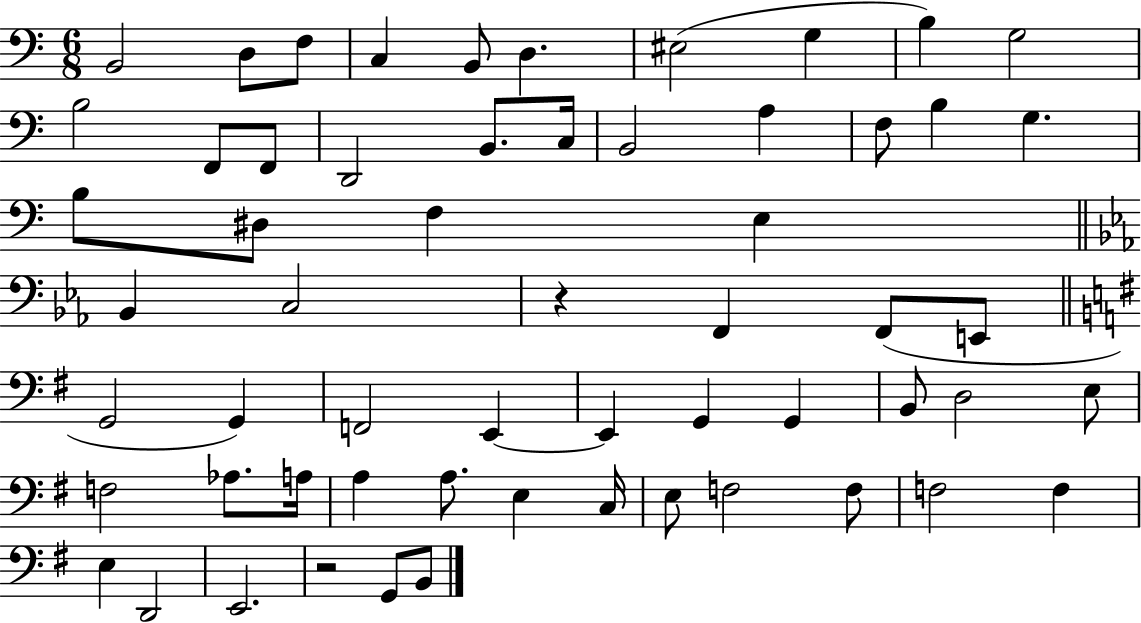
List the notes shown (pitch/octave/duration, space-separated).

B2/h D3/e F3/e C3/q B2/e D3/q. E#3/h G3/q B3/q G3/h B3/h F2/e F2/e D2/h B2/e. C3/s B2/h A3/q F3/e B3/q G3/q. B3/e D#3/e F3/q E3/q Bb2/q C3/h R/q F2/q F2/e E2/e G2/h G2/q F2/h E2/q E2/q G2/q G2/q B2/e D3/h E3/e F3/h Ab3/e. A3/s A3/q A3/e. E3/q C3/s E3/e F3/h F3/e F3/h F3/q E3/q D2/h E2/h. R/h G2/e B2/e